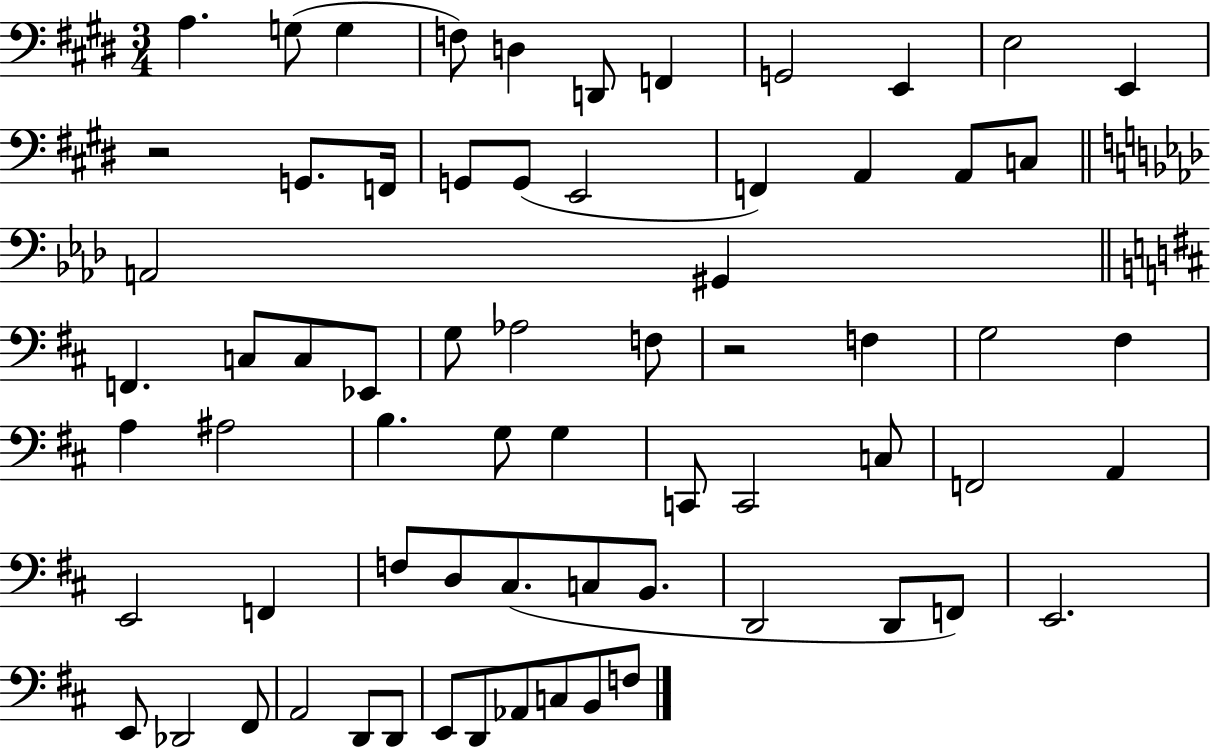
X:1
T:
M:3/4
L:1/8
K:E clef=bass
A,3 (=G, =G,2 | =F,) =D,2 =D,, =F,,2 | =G,,4 E,,2 | E,4 E,,2 |
z4 =G,,3/2 =F,,/2 | =G,, (=G,, E,,4 | =F,,2) A,,2 A,, =C, ||
K:Fm clef=bass
=A,,4 ^G,,2 ||
K:Bm clef=bass
=F,,3 =C, =C, _E,, | G, _A,4 =F, | z4 =F,2 | G,4 F,2 |
A,2 ^A,4 | B,3 G, G,2 | =C,, =C,,4 =C, | =F,,4 A,,2 |
E,,4 =F,,2 | =F, D, (C,3/2 =C, B,,3/2 | D,,4 D,, =F,,) | E,,6 |
E,, _D,,4 F,, | A,,4 D,, D,, | E,, D,, _A,, =C, B,, =F, |]